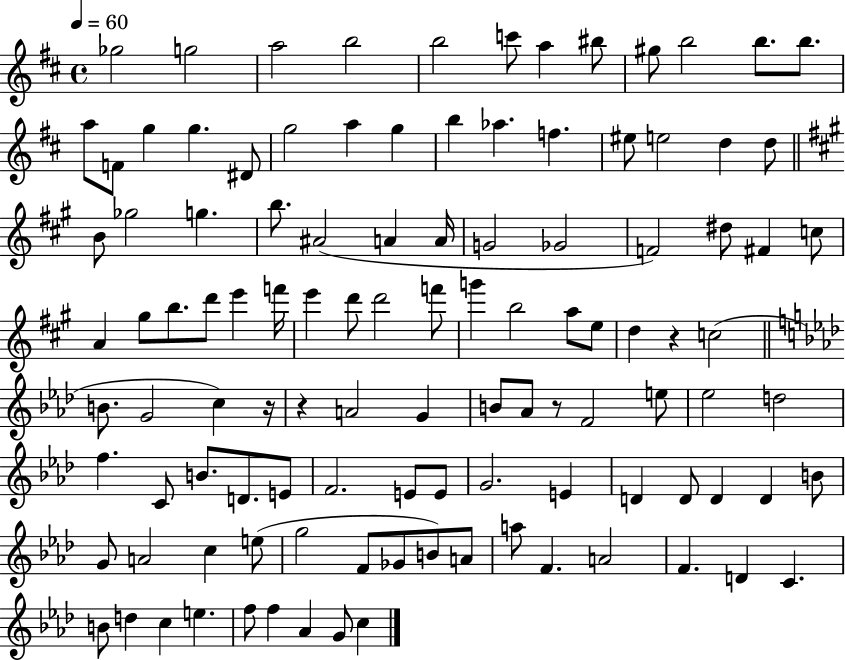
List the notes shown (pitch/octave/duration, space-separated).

Gb5/h G5/h A5/h B5/h B5/h C6/e A5/q B#5/e G#5/e B5/h B5/e. B5/e. A5/e F4/e G5/q G5/q. D#4/e G5/h A5/q G5/q B5/q Ab5/q. F5/q. E#5/e E5/h D5/q D5/e B4/e Gb5/h G5/q. B5/e. A#4/h A4/q A4/s G4/h Gb4/h F4/h D#5/e F#4/q C5/e A4/q G#5/e B5/e. D6/e E6/q F6/s E6/q D6/e D6/h F6/e G6/q B5/h A5/e E5/e D5/q R/q C5/h B4/e. G4/h C5/q R/s R/q A4/h G4/q B4/e Ab4/e R/e F4/h E5/e Eb5/h D5/h F5/q. C4/e B4/e. D4/e. E4/e F4/h. E4/e E4/e G4/h. E4/q D4/q D4/e D4/q D4/q B4/e G4/e A4/h C5/q E5/e G5/h F4/e Gb4/e B4/e A4/e A5/e F4/q. A4/h F4/q. D4/q C4/q. B4/e D5/q C5/q E5/q. F5/e F5/q Ab4/q G4/e C5/q